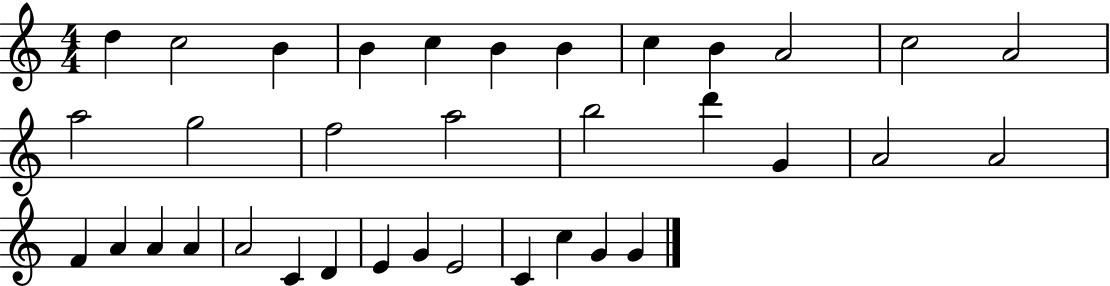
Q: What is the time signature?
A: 4/4